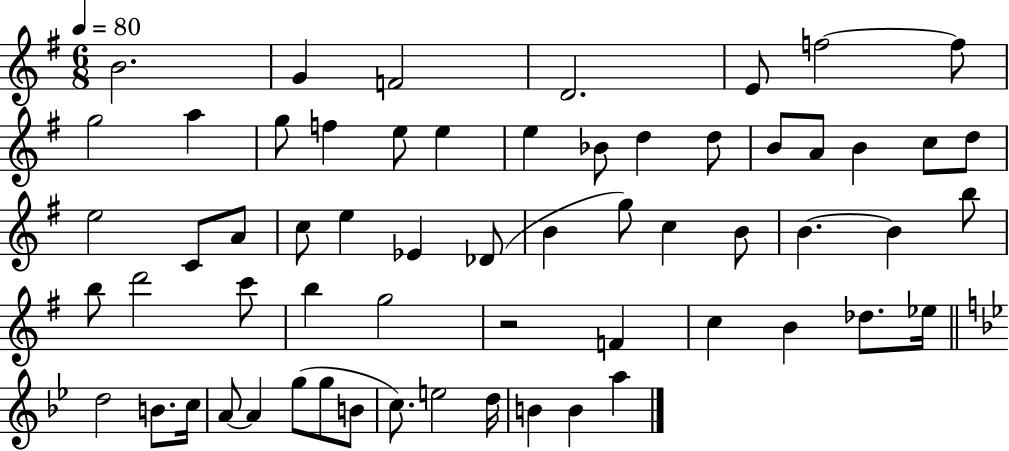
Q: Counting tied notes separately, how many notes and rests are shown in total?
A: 61